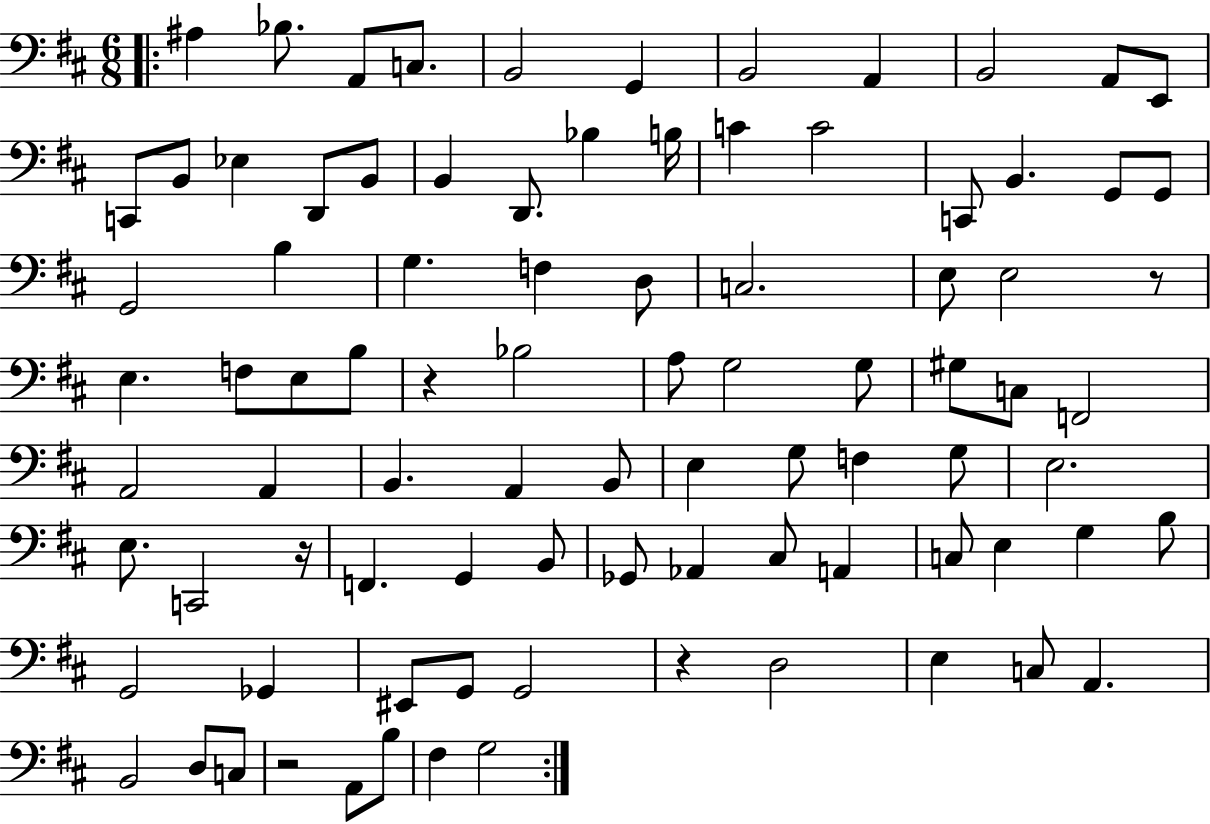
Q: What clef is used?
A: bass